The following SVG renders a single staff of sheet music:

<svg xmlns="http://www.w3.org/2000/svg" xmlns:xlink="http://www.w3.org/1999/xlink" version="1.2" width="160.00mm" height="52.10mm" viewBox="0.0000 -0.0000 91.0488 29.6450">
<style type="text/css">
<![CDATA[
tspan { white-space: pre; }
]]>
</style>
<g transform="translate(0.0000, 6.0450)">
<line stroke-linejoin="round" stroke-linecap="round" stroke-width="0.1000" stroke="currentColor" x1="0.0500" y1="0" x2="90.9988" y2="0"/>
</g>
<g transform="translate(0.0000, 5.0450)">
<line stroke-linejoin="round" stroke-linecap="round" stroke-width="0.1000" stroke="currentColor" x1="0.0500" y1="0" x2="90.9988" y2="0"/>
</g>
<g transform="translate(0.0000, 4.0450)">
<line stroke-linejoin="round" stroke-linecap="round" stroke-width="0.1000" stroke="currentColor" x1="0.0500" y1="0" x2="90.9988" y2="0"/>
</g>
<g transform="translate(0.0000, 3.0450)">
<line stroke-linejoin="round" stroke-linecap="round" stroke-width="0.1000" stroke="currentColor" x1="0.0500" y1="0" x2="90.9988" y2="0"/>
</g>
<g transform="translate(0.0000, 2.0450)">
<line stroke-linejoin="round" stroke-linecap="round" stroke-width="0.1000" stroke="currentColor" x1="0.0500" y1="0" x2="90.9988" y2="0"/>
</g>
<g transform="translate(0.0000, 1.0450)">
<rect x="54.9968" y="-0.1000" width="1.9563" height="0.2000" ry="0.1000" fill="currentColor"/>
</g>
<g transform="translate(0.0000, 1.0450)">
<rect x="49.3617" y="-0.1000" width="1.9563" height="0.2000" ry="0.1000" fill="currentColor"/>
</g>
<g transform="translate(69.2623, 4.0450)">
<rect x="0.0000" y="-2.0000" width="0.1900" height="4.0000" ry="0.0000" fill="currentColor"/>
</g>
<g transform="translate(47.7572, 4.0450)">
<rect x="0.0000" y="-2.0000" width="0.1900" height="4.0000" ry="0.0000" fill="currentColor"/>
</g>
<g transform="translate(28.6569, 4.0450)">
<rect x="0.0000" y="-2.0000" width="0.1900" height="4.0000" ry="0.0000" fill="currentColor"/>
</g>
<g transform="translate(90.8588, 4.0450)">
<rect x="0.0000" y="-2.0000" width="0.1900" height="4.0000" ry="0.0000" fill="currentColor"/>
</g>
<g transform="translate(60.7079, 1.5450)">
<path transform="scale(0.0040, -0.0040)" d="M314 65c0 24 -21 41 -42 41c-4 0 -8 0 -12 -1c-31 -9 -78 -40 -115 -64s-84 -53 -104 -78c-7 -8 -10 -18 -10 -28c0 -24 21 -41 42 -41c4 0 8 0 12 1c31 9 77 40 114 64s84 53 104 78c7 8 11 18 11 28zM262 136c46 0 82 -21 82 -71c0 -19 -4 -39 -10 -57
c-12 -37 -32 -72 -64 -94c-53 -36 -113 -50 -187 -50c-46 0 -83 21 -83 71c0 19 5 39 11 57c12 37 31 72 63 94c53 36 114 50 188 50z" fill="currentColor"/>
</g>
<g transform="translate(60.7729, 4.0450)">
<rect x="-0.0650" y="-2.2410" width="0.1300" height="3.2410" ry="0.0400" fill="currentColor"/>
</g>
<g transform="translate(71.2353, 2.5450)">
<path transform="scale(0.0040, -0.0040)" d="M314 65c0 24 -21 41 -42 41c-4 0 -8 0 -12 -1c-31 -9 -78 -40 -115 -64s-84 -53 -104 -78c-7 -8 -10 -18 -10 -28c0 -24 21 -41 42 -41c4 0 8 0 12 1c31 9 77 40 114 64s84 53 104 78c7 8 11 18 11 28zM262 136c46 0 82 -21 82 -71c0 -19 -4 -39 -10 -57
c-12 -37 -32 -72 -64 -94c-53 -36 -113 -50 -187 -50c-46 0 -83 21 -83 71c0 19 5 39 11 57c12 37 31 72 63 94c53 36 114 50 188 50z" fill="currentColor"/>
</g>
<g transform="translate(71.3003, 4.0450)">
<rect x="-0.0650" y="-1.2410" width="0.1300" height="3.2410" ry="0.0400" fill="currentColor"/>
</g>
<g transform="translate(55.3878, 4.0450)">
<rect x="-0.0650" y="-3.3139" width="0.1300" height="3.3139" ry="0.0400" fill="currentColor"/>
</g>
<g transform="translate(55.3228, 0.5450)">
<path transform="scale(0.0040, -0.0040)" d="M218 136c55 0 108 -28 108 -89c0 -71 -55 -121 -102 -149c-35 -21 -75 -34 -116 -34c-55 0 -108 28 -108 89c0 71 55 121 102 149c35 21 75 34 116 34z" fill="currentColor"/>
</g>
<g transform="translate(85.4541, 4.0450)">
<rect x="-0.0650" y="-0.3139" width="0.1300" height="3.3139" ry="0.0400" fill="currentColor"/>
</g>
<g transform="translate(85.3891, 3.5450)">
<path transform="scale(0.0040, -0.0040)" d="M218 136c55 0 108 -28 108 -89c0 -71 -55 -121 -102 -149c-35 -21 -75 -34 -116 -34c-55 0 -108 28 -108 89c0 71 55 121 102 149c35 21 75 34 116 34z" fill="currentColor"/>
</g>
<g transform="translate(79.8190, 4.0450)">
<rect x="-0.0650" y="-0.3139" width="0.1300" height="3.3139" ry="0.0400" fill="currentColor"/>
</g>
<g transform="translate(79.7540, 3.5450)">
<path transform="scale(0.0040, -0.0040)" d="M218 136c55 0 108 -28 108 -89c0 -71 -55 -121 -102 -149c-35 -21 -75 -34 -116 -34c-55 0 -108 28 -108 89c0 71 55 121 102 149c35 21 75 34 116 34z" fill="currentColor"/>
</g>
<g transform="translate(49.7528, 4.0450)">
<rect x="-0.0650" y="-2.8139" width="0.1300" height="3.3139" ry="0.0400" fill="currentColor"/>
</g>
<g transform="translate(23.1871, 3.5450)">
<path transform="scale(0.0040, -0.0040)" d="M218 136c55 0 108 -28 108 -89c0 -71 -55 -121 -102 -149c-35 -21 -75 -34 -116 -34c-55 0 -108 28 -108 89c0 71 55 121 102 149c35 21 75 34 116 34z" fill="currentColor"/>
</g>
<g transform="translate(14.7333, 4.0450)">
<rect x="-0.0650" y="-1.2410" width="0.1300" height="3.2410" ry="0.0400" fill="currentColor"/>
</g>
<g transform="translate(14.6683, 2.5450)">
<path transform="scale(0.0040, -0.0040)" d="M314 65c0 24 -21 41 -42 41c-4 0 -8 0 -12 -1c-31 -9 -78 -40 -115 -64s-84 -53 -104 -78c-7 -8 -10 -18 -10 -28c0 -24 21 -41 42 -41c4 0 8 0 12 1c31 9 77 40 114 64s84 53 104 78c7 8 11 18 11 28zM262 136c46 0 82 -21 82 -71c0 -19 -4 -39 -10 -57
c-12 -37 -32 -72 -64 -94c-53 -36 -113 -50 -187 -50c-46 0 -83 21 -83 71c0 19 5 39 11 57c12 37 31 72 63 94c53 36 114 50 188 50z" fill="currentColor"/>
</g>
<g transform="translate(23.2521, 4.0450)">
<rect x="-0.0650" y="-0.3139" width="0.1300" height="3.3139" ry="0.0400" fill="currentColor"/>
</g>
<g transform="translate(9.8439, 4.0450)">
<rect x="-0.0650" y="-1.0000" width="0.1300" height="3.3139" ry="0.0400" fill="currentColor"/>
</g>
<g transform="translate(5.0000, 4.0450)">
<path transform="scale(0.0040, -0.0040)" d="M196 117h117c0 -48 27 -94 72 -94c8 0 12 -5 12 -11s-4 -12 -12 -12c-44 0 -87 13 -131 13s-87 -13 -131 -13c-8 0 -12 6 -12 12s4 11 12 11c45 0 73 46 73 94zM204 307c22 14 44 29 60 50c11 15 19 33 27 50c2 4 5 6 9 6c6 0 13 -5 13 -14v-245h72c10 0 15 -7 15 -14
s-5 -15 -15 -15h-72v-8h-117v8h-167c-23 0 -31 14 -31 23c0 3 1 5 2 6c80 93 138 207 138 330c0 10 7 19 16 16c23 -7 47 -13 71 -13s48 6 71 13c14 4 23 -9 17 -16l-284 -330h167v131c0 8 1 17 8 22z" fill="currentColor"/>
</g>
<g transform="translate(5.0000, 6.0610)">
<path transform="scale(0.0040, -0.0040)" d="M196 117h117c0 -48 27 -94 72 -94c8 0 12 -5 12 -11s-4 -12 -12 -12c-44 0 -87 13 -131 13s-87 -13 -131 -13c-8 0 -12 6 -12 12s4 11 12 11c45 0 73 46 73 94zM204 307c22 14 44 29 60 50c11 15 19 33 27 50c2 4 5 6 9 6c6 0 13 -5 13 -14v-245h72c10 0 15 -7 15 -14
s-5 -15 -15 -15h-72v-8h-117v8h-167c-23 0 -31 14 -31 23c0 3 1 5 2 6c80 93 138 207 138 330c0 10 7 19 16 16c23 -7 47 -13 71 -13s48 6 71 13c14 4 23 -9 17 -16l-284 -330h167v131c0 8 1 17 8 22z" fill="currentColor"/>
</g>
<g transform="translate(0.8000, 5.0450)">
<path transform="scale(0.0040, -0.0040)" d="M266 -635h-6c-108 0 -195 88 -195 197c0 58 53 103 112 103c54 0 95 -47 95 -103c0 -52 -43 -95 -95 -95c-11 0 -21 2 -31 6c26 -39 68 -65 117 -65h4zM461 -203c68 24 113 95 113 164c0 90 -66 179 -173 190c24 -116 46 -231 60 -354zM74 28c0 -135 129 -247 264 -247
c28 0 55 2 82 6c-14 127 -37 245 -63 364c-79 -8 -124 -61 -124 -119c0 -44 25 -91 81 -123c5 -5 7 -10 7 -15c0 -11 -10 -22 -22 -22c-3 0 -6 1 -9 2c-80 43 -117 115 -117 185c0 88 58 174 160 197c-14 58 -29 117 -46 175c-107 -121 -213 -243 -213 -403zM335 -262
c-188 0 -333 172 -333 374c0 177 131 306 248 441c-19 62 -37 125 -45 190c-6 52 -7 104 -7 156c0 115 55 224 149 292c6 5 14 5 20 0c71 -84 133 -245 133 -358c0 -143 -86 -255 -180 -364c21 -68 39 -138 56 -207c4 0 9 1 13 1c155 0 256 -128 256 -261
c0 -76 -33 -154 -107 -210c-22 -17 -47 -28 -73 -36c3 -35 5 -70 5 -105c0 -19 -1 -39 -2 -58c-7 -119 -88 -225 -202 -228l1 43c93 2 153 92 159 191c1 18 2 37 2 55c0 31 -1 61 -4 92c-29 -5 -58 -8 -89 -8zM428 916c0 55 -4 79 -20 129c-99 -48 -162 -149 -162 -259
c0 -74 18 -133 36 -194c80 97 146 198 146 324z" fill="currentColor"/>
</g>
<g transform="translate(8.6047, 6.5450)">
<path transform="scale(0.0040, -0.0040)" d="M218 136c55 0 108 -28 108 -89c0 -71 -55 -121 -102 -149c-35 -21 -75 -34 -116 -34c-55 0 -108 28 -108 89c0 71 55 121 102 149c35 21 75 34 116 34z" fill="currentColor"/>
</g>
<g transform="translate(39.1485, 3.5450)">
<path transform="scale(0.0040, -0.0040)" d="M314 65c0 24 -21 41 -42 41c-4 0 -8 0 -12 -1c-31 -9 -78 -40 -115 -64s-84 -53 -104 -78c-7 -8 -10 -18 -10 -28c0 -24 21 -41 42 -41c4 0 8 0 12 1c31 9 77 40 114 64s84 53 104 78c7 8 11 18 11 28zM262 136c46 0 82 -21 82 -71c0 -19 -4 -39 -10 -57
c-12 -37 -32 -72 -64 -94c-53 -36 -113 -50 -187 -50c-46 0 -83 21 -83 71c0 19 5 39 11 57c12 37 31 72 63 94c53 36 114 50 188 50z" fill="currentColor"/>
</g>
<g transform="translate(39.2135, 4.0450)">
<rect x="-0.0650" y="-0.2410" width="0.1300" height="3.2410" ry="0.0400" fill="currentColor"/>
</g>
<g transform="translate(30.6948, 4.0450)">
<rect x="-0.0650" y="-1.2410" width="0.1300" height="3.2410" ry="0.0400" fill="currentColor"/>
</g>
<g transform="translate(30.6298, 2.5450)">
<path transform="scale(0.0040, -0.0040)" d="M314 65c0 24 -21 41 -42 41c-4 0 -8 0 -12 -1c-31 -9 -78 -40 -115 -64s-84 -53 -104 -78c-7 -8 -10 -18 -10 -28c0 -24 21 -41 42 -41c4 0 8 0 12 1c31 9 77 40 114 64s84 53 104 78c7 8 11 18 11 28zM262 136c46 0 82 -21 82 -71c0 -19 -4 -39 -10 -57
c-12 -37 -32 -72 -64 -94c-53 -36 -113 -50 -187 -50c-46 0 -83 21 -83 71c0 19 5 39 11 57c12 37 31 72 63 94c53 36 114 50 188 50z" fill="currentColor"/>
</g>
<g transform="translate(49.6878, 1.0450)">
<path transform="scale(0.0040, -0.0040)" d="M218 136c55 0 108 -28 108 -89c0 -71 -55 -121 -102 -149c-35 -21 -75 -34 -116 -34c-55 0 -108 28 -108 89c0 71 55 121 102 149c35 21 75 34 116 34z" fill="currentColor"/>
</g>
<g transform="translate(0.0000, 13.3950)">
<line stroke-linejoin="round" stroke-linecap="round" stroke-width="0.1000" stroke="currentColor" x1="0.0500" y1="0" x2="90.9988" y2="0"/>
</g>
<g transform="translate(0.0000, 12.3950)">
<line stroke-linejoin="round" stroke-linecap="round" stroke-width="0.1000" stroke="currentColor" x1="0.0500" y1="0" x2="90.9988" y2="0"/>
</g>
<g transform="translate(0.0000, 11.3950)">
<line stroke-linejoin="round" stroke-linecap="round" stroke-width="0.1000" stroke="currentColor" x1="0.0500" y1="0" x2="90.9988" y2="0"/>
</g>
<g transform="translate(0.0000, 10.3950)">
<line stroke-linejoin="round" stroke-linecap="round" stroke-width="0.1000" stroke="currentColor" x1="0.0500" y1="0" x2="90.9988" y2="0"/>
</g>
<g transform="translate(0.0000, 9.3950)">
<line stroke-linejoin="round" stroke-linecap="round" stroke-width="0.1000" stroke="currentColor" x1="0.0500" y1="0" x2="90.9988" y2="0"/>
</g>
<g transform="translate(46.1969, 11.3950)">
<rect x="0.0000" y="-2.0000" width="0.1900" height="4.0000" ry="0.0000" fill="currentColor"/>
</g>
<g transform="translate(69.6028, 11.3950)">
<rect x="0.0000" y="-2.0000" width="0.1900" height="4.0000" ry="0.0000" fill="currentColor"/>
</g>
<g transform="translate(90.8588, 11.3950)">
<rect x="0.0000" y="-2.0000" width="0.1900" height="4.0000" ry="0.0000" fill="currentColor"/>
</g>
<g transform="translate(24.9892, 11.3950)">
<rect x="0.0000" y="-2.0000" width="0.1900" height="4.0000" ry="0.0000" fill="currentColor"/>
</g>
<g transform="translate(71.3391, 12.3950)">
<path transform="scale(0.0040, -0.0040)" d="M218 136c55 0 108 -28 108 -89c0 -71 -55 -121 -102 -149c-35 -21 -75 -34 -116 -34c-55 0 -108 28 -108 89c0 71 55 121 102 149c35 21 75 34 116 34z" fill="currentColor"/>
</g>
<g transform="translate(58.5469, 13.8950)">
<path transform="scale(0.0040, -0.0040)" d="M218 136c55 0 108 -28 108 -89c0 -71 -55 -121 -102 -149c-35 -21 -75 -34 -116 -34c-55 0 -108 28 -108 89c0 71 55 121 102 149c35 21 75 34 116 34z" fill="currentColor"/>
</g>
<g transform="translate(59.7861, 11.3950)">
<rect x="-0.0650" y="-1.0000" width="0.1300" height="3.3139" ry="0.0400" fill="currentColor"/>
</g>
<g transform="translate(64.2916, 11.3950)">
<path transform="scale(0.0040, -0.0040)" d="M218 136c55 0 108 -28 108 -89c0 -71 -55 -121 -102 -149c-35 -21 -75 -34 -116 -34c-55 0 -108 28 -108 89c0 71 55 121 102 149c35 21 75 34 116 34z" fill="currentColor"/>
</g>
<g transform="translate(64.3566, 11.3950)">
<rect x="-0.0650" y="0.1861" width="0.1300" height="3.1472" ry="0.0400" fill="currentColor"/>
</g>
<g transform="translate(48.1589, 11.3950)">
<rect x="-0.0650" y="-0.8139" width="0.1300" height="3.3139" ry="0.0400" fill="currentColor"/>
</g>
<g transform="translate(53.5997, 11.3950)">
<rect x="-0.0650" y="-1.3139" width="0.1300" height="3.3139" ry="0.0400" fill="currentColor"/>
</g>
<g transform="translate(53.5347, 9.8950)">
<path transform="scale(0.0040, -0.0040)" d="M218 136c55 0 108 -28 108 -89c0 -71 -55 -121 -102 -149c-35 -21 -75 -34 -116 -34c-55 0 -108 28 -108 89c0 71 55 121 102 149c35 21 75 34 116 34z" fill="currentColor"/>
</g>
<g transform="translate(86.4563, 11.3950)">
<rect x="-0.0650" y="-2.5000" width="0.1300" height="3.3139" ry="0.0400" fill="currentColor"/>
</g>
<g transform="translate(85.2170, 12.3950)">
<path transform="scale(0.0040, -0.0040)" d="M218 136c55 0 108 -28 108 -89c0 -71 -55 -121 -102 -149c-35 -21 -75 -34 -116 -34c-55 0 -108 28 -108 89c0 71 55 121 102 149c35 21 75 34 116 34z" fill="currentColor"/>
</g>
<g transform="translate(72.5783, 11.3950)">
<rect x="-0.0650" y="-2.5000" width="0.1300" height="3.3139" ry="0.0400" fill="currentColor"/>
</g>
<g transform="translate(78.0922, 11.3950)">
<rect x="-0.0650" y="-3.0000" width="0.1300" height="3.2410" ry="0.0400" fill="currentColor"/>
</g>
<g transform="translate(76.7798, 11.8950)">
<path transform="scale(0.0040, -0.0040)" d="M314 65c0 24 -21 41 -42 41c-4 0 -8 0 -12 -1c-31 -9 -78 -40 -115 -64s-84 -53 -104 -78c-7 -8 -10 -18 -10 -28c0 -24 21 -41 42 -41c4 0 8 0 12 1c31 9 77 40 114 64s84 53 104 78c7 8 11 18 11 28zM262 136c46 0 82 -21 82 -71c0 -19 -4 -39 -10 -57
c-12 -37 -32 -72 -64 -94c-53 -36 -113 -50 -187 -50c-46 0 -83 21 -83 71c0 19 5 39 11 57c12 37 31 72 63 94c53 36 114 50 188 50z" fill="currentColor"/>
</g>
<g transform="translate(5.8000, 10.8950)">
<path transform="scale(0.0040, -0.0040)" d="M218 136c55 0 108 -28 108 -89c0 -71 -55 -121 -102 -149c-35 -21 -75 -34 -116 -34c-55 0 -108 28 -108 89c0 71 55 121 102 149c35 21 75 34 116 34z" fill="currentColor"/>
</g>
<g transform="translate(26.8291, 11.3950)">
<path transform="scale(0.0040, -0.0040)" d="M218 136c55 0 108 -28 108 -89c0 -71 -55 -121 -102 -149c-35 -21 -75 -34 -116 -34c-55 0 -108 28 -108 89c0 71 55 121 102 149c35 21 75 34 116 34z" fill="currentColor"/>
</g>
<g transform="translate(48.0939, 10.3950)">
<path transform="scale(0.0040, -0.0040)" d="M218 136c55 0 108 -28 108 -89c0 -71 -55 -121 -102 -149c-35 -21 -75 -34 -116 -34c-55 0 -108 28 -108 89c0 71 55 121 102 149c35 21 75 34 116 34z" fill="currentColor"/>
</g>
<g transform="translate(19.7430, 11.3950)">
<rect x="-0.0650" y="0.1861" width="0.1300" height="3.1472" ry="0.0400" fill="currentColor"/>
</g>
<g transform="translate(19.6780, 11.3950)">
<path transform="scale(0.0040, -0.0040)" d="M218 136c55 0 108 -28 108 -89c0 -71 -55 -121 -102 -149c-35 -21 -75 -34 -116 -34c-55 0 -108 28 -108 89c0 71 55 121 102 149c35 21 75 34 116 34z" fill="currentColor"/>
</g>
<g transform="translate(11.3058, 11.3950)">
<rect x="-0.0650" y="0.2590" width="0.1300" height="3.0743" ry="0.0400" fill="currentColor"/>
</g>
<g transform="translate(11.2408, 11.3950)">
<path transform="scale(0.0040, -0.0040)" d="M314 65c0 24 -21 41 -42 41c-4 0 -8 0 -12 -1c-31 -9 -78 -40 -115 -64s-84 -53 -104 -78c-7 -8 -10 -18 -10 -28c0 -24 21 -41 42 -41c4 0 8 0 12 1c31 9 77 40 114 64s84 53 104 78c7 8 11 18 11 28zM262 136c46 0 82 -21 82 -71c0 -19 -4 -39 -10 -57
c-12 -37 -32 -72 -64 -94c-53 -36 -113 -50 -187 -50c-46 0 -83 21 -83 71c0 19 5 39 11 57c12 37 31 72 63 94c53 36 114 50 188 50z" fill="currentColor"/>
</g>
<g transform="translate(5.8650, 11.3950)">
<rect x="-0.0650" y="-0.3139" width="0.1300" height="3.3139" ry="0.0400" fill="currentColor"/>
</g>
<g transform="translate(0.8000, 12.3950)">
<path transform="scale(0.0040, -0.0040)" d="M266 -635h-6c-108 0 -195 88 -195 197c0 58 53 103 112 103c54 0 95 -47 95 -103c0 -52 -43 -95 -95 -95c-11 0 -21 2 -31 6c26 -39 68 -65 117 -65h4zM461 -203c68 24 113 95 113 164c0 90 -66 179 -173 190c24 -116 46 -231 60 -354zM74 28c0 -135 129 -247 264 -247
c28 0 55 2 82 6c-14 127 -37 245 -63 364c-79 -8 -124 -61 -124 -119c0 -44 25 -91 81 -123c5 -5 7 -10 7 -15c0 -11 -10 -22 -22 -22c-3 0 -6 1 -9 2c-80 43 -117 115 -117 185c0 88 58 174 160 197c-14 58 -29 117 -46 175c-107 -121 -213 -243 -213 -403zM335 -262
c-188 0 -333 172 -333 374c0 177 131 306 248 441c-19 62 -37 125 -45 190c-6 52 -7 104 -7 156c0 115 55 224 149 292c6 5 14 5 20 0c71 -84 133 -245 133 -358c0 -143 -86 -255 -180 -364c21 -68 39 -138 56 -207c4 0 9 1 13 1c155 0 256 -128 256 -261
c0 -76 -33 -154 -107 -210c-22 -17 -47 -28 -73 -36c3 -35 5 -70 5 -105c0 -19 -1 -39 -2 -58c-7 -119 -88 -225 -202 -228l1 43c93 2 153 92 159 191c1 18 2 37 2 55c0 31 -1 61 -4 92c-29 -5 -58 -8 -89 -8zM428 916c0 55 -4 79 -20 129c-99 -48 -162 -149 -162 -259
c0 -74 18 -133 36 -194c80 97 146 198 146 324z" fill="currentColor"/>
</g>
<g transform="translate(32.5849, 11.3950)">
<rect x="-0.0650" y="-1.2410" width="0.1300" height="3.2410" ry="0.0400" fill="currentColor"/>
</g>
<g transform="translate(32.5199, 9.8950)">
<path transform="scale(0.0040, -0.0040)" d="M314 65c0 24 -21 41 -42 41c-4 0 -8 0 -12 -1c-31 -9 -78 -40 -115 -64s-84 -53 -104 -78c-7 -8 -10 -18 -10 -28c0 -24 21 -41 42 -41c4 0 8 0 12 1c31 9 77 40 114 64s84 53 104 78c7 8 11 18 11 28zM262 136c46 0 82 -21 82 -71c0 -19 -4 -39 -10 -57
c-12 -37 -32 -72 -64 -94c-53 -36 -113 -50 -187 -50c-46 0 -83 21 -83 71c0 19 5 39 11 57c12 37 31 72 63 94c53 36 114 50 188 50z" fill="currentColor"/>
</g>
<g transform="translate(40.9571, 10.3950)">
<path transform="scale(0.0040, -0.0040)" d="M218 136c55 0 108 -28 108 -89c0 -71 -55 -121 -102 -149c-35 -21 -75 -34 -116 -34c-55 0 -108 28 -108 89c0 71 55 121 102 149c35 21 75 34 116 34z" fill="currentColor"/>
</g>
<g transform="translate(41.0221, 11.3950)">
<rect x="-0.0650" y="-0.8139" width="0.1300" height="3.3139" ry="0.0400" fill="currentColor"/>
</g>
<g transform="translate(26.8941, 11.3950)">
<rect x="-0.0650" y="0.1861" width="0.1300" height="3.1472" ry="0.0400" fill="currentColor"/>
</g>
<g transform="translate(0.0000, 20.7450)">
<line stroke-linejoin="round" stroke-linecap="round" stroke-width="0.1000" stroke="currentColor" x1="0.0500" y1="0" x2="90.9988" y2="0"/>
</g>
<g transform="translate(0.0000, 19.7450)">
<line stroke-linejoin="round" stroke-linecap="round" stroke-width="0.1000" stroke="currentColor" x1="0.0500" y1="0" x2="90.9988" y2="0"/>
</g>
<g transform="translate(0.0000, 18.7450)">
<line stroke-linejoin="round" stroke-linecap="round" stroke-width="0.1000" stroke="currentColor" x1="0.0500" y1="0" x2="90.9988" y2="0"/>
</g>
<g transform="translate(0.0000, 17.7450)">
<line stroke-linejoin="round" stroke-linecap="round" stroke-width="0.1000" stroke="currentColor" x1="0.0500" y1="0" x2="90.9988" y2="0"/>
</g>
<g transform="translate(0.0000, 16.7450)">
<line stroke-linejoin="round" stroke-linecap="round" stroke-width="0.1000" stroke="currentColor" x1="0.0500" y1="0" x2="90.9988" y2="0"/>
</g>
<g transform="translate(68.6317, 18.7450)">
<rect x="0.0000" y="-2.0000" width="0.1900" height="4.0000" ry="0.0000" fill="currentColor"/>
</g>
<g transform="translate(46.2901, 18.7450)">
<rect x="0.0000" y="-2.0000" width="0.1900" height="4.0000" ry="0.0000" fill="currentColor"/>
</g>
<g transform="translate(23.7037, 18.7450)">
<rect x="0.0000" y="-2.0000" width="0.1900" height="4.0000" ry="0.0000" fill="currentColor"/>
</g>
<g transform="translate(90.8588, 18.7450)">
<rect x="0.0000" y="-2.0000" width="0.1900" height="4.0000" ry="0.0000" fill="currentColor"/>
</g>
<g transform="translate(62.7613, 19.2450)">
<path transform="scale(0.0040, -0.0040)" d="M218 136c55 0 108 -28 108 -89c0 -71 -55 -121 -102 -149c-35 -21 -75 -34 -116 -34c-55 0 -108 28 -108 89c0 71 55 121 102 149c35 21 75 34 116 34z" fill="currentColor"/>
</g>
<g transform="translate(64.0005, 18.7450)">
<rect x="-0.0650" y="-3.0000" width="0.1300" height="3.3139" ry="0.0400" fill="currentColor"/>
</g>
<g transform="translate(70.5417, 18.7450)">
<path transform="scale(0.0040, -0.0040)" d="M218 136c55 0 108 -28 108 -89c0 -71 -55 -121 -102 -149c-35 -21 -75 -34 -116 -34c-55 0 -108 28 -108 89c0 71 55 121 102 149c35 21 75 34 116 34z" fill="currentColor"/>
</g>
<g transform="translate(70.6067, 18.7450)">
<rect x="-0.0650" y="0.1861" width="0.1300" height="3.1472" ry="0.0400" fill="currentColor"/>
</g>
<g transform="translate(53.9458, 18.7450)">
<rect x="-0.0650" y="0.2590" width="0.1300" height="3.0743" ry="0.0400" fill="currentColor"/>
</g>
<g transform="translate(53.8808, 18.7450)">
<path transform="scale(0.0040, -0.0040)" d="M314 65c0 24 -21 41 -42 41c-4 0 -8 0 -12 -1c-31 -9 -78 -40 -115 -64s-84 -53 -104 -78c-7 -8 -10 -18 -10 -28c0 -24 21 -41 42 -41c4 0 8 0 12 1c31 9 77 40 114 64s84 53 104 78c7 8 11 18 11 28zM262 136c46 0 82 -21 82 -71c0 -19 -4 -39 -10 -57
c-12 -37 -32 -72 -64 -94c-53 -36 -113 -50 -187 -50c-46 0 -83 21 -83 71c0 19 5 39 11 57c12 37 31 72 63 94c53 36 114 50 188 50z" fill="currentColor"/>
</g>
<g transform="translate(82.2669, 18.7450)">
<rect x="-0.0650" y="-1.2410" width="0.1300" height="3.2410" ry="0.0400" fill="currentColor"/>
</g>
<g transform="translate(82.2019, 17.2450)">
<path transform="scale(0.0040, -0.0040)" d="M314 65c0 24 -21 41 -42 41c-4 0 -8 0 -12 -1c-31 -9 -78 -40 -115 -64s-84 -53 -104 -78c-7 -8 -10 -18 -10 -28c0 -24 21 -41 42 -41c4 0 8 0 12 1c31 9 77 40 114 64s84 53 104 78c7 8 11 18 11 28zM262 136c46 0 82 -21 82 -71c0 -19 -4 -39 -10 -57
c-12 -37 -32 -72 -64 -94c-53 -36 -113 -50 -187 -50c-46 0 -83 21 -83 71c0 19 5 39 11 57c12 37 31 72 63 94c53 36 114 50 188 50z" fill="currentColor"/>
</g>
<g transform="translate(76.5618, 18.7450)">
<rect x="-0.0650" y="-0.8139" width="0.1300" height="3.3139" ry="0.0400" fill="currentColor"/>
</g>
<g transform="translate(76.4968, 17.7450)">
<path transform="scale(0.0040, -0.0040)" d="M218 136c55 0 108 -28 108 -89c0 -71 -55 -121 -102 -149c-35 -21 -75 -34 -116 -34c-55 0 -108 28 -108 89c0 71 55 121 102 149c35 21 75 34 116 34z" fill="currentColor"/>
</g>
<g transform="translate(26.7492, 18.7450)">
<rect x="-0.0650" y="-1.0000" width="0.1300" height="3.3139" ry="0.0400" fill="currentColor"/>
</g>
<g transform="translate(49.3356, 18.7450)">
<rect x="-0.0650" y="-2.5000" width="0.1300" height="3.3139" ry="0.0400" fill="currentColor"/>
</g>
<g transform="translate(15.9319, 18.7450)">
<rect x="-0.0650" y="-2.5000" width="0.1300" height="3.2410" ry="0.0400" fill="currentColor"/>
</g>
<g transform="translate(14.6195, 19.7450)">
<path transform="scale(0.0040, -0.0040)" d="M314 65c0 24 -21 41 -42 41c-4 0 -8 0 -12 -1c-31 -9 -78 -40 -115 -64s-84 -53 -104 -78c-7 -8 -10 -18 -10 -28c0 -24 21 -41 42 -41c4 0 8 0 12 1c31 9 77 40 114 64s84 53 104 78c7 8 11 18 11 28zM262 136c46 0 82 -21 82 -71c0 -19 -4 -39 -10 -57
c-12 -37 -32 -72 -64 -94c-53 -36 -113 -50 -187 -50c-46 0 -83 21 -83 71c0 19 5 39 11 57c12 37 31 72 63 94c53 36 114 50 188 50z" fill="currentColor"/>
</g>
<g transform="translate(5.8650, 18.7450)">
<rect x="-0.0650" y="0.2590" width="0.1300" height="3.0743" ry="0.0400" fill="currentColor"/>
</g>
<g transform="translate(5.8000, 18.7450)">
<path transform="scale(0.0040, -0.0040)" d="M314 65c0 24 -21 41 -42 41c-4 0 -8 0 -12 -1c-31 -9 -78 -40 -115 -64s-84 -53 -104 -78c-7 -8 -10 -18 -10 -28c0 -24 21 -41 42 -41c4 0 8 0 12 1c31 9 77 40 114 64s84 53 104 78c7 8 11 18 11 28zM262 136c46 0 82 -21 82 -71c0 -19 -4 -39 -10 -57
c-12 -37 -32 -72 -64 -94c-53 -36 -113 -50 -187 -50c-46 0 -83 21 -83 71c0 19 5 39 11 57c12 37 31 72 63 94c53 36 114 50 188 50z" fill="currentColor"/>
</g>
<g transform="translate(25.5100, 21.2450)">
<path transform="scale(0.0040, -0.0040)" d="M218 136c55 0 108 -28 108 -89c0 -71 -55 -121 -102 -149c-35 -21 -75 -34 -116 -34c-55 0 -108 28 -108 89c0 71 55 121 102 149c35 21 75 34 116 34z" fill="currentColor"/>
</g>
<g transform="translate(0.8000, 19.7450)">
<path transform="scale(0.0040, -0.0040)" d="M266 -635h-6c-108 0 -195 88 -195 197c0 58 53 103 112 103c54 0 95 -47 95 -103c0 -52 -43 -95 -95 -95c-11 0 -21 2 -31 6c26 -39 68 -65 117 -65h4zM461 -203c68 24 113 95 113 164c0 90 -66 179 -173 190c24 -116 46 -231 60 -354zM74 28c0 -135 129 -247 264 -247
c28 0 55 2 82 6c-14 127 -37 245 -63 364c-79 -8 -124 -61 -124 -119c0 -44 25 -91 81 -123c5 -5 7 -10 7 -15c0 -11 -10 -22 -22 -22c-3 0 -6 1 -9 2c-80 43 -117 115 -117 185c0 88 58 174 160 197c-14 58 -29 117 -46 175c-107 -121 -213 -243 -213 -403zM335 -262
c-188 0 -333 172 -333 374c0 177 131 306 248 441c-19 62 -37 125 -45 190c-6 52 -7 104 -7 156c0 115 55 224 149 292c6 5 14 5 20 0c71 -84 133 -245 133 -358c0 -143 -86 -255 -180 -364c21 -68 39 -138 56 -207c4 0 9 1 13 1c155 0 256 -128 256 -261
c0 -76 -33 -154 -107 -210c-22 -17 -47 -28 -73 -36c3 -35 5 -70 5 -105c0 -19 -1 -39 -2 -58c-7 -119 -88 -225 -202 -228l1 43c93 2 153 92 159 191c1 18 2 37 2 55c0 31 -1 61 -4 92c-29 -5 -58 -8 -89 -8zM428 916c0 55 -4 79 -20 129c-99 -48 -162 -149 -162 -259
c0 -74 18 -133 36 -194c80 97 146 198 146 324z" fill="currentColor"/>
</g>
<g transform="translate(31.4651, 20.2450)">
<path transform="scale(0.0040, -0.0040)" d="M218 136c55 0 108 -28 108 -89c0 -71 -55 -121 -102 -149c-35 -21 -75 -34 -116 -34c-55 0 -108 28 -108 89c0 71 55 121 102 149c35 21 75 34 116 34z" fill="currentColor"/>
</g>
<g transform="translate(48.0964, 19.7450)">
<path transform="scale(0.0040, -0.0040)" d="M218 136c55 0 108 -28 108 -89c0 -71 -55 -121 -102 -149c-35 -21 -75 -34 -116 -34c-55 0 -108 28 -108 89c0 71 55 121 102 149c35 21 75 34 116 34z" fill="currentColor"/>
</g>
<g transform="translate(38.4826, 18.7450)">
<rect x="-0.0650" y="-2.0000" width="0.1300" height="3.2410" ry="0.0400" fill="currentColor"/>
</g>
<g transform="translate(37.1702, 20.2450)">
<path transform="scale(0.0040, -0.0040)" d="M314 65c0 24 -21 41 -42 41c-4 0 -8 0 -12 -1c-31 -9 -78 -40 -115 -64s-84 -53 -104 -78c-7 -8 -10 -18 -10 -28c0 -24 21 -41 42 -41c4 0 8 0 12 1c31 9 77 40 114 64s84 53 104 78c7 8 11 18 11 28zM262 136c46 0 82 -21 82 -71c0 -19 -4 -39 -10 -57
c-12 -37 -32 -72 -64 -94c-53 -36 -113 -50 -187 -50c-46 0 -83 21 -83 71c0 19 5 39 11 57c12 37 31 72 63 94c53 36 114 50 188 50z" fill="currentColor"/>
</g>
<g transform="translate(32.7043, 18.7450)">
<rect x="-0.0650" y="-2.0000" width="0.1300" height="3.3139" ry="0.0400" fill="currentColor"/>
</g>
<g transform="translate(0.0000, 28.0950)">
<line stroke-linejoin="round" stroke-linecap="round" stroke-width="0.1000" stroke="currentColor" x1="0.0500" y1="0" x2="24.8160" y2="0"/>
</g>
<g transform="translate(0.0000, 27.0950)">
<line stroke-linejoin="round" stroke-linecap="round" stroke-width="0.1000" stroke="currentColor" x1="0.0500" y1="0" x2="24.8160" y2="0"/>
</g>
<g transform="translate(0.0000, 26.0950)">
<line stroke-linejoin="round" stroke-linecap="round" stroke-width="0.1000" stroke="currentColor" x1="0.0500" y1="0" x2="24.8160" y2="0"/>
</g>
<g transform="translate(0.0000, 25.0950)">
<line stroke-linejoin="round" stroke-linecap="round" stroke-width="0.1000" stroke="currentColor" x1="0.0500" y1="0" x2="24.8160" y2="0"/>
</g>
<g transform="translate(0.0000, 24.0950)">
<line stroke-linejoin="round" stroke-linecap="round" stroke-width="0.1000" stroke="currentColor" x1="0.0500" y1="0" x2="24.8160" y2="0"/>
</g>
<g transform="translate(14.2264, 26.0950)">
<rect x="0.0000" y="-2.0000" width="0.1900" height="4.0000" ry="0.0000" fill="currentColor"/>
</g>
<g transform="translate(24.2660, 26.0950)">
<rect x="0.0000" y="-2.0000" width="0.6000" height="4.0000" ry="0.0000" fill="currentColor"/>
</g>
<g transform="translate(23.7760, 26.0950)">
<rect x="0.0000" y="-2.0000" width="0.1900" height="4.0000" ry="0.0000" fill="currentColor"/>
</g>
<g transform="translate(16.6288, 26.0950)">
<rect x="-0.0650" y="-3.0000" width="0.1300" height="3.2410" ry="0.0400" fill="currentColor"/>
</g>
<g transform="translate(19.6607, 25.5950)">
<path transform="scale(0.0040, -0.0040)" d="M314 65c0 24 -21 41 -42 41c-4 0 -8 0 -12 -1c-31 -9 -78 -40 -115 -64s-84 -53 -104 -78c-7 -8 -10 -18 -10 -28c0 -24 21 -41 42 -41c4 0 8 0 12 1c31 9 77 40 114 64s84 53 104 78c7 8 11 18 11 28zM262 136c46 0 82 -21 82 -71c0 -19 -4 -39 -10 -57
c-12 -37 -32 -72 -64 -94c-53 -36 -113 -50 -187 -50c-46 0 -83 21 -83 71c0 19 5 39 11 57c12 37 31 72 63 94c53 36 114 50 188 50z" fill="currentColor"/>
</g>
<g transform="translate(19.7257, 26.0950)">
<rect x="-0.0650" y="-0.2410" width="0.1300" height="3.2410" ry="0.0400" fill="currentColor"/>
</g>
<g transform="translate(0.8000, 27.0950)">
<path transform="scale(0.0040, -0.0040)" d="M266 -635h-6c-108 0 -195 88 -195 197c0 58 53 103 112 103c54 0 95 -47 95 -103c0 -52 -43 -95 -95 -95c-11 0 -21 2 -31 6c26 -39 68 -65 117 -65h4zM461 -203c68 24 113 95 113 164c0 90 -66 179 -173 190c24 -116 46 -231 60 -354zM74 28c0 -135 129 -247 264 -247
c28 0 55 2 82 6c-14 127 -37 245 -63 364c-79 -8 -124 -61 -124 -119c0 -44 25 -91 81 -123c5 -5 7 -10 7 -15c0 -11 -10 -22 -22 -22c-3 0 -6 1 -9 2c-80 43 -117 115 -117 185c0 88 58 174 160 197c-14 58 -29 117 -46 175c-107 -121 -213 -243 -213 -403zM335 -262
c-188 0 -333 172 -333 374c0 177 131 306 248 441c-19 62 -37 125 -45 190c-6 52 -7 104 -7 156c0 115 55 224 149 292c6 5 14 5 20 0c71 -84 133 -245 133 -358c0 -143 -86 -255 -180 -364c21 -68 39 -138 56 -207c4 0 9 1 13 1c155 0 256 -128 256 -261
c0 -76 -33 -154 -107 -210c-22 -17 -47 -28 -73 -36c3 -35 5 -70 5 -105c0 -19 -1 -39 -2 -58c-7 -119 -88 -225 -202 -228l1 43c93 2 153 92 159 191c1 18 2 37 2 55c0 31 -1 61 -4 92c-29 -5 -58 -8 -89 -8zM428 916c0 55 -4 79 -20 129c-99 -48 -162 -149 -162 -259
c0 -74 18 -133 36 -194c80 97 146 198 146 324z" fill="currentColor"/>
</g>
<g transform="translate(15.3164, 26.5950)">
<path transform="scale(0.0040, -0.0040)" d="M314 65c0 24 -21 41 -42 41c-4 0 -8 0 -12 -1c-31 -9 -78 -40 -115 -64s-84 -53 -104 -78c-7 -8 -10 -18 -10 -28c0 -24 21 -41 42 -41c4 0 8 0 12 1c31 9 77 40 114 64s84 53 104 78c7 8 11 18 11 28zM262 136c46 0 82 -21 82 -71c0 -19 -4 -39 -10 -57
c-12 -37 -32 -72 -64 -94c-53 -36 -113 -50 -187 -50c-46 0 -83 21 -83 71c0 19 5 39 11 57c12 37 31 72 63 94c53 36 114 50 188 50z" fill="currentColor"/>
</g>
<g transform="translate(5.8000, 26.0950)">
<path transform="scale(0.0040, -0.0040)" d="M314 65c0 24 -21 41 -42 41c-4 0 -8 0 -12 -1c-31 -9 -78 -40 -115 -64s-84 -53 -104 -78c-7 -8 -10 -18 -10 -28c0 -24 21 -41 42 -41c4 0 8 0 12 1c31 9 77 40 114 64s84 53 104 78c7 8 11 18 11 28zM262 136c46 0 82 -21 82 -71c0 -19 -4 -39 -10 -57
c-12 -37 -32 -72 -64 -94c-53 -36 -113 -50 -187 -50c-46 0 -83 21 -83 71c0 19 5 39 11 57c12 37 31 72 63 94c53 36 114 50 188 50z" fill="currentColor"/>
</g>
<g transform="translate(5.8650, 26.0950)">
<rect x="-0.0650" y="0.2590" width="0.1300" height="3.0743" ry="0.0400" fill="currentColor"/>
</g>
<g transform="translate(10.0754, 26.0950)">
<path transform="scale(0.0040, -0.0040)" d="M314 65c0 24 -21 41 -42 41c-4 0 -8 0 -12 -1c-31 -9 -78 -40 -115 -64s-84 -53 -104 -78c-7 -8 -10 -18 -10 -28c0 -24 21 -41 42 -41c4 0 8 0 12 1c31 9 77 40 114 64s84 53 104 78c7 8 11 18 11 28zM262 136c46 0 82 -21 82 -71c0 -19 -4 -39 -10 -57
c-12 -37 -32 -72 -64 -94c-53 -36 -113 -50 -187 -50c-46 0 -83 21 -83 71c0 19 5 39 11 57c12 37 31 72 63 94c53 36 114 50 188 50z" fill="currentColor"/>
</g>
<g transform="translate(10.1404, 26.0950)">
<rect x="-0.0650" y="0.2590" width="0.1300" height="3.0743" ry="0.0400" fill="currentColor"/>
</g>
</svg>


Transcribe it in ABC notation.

X:1
T:
M:4/4
L:1/8
K:C
D2 e4 c2 | e4 c4 | a2 b2 g4 | e4 c2 c2 |
c2 B4 B2 | B2 e4 d2 | d2 e2 D2 B2 | G2 A4 G2 |
B4 G4 | D2 F2 F4 | G2 B4 A2 | B2 d2 e4 |
B4 B4 | A4 c4 |]